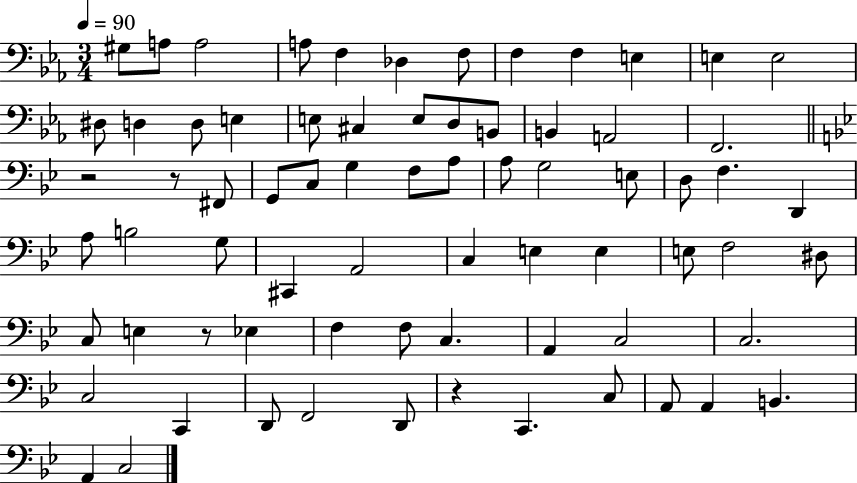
G#3/e A3/e A3/h A3/e F3/q Db3/q F3/e F3/q F3/q E3/q E3/q E3/h D#3/e D3/q D3/e E3/q E3/e C#3/q E3/e D3/e B2/e B2/q A2/h F2/h. R/h R/e F#2/e G2/e C3/e G3/q F3/e A3/e A3/e G3/h E3/e D3/e F3/q. D2/q A3/e B3/h G3/e C#2/q A2/h C3/q E3/q E3/q E3/e F3/h D#3/e C3/e E3/q R/e Eb3/q F3/q F3/e C3/q. A2/q C3/h C3/h. C3/h C2/q D2/e F2/h D2/e R/q C2/q. C3/e A2/e A2/q B2/q. A2/q C3/h